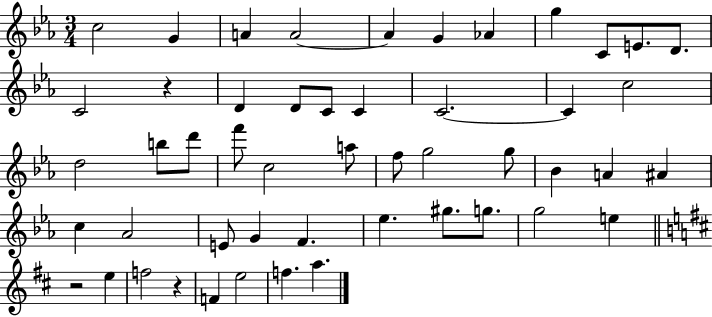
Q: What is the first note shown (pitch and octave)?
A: C5